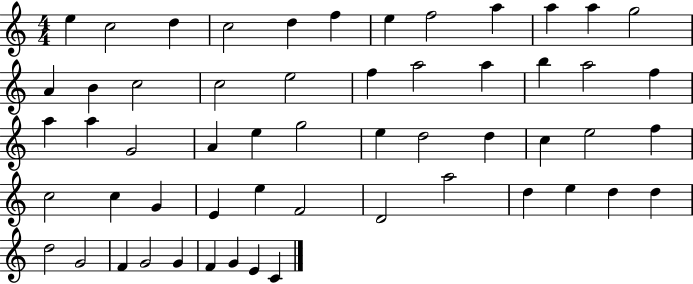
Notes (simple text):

E5/q C5/h D5/q C5/h D5/q F5/q E5/q F5/h A5/q A5/q A5/q G5/h A4/q B4/q C5/h C5/h E5/h F5/q A5/h A5/q B5/q A5/h F5/q A5/q A5/q G4/h A4/q E5/q G5/h E5/q D5/h D5/q C5/q E5/h F5/q C5/h C5/q G4/q E4/q E5/q F4/h D4/h A5/h D5/q E5/q D5/q D5/q D5/h G4/h F4/q G4/h G4/q F4/q G4/q E4/q C4/q